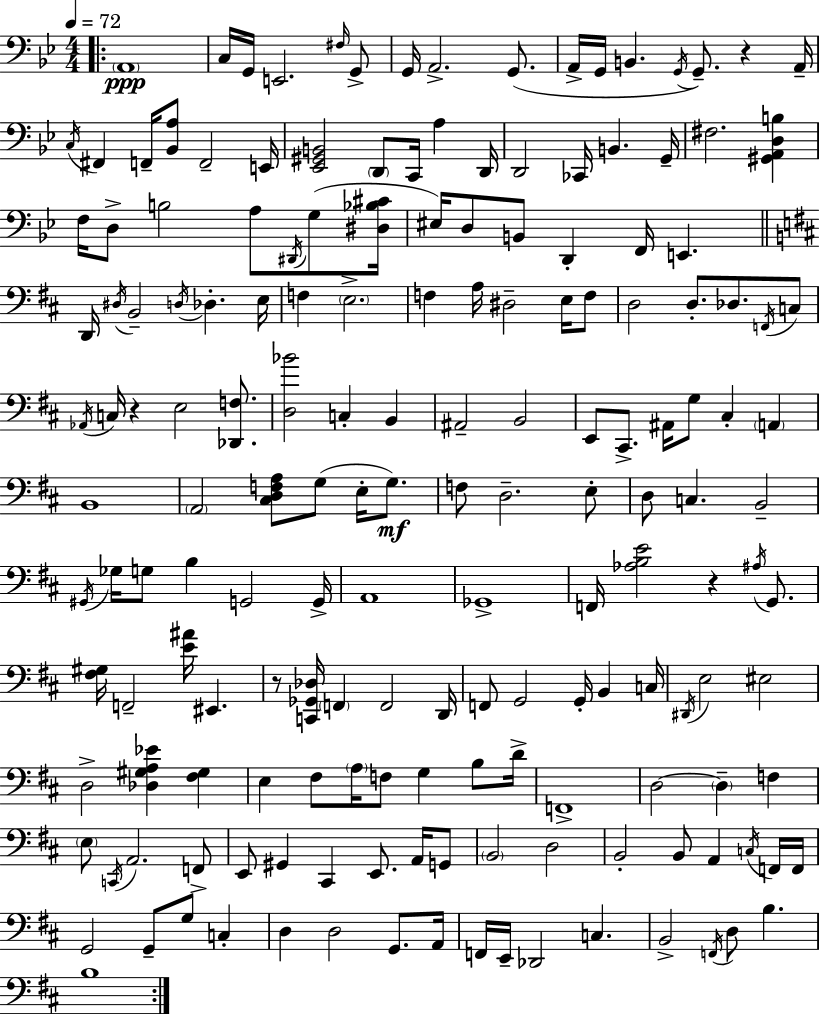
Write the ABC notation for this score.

X:1
T:
M:4/4
L:1/8
Q:1/4=72
K:Bb clef=bass
|: !ppp!A,,8 | C,/2 G,,/2 =E,,6 {^F,/2} !accent!G,, | G,,/2 !accent!A,,6 (G,,3/2 | !accent!A,,/2 G,,/2 =B,,3 {/G,,/2} !tenuto!G,,3/2) z2 !tenuto!A,,/2 |
{/C,/2} ^F,,2 !tenuto!=F,,/2 [B,,A,] !tenuto!=F,,4 =E,,/2 | [E,,^G,,=B,,]4 D,, C,,/2 A,2 D,,/2 | D,,4 _C,,/2 =B,,3 !tenuto!G,,/2 | ^F,6 [^G,,A,,D,=B,]2 |
F,/2 !accent!D, =B,4 A, {/^D,,/2} (G, [^D,_B,^C]/2 | ^E,/2) D, =B,, .D,,2 F,,/2 =E,,3 ||
K:D clef=bass
D,,/2 {/^D,/2} !tenuto!B,,4 {/=D,/2} ._D,3 E,/2 | =F,2 !accent!E,6 | =F,2 A,/2 !tenuto!^D,4 E,/2 =F, | D,4 .D,3/2 _D,3/2 {/=F,,/2} =C, |
{/_A,,/2} =C,/2 z2 E,4 [_D,,=F,]3/2 | [D,_B]4 .=C,2 =B,,2 | !tenuto!^A,,4 B,,4 | E,, !accent!C,,3/2 ^A,,/2 G, .C,2 =A,,2 |
B,,8 | A,,4 [C,D,=F,A,] (G, .E,/2 !mf!G,3/2) | =F, !tenuto!D,6 .E, | D, =C,3 !tenuto!B,,4 |
{/^G,,/2} _G,/2 =G, B,2 =G,,4 !accent!=G,,/2 | A,,8 | !accent!_G,,8 | =F,,/2 [_A,B,E]4 z2 {/^A,/2} G,,3/2 |
[F,^G,]/2 !tenuto!=F,,4 [E^A]/2 ^E,,3 | z [=C,,_G,,_D,]/2 =F,,2 =F,,4 =D,,/2 | =F,, G,,4 .G,,/2 B,,2 =C,/2 | {/^D,,/2} E,4 ^E,4 |
!accent!D,4 [_D,^G,A,_E]2 [F,^G,]2 | E,2 F, A,/2 =F, G,2 B, !accent!D/2 | !accent!=F,,8 | D,4- !tenuto!D,2 =F,2 |
E, {/=C,,/2} A,,6 !accent!=F,, | E,, ^G,,2 C,,2 E,,3/2 A,,/2 =G,, | B,,4 D,4 | .B,,4 B,, A,,2 {/=C,/2} =F,,/2 =F,,/2 |
G,,4 !tenuto!G,, G, .=C,2 | D,2 D,4 G,,3/2 A,,/2 | =F,,/2 !tenuto!E,,/2 _D,,4 =C,3 | !accent!B,,4 {/=F,,/2} D, B,3 |
B,8 :|